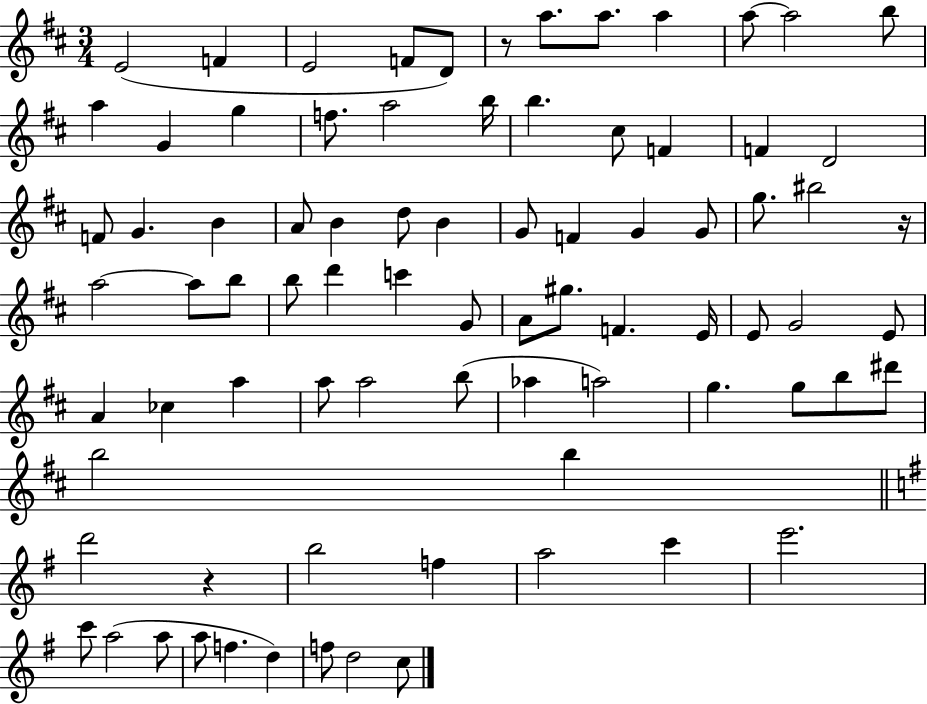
{
  \clef treble
  \numericTimeSignature
  \time 3/4
  \key d \major
  e'2( f'4 | e'2 f'8 d'8) | r8 a''8. a''8. a''4 | a''8~ a''2 b''8 | \break a''4 g'4 g''4 | f''8. a''2 b''16 | b''4. cis''8 f'4 | f'4 d'2 | \break f'8 g'4. b'4 | a'8 b'4 d''8 b'4 | g'8 f'4 g'4 g'8 | g''8. bis''2 r16 | \break a''2~ a''8 b''8 | b''8 d'''4 c'''4 g'8 | a'8 gis''8. f'4. e'16 | e'8 g'2 e'8 | \break a'4 ces''4 a''4 | a''8 a''2 b''8( | aes''4 a''2) | g''4. g''8 b''8 dis'''8 | \break b''2 b''4 | \bar "||" \break \key e \minor d'''2 r4 | b''2 f''4 | a''2 c'''4 | e'''2. | \break c'''8 a''2( a''8 | a''8 f''4. d''4) | f''8 d''2 c''8 | \bar "|."
}